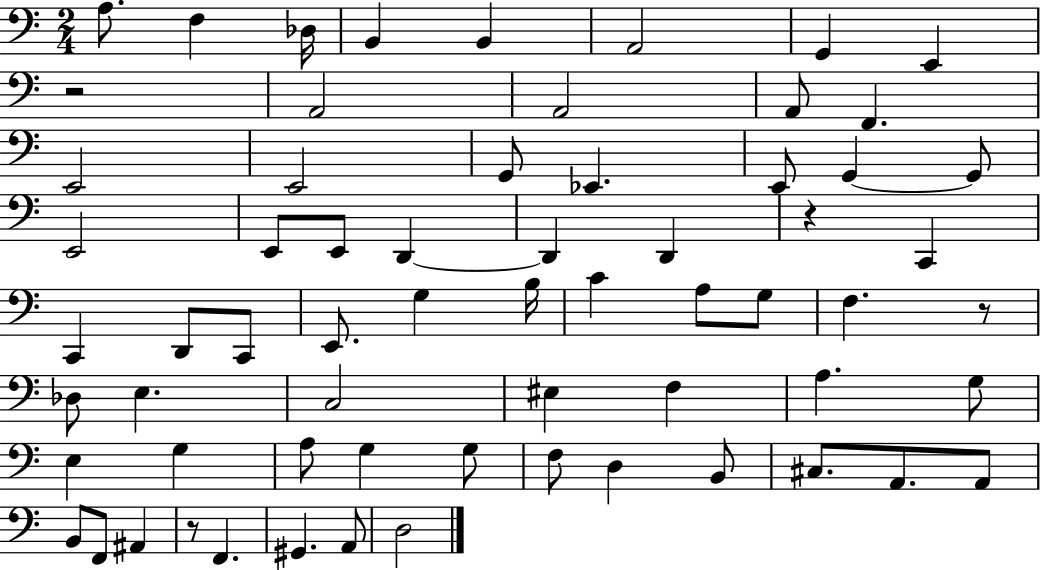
A3/e. F3/q Db3/s B2/q B2/q A2/h G2/q E2/q R/h A2/h A2/h A2/e F2/q. E2/h E2/h G2/e Eb2/q. E2/e G2/q G2/e E2/h E2/e E2/e D2/q D2/q D2/q R/q C2/q C2/q D2/e C2/e E2/e. G3/q B3/s C4/q A3/e G3/e F3/q. R/e Db3/e E3/q. C3/h E#3/q F3/q A3/q. G3/e E3/q G3/q A3/e G3/q G3/e F3/e D3/q B2/e C#3/e. A2/e. A2/e B2/e F2/e A#2/q R/e F2/q. G#2/q. A2/e D3/h